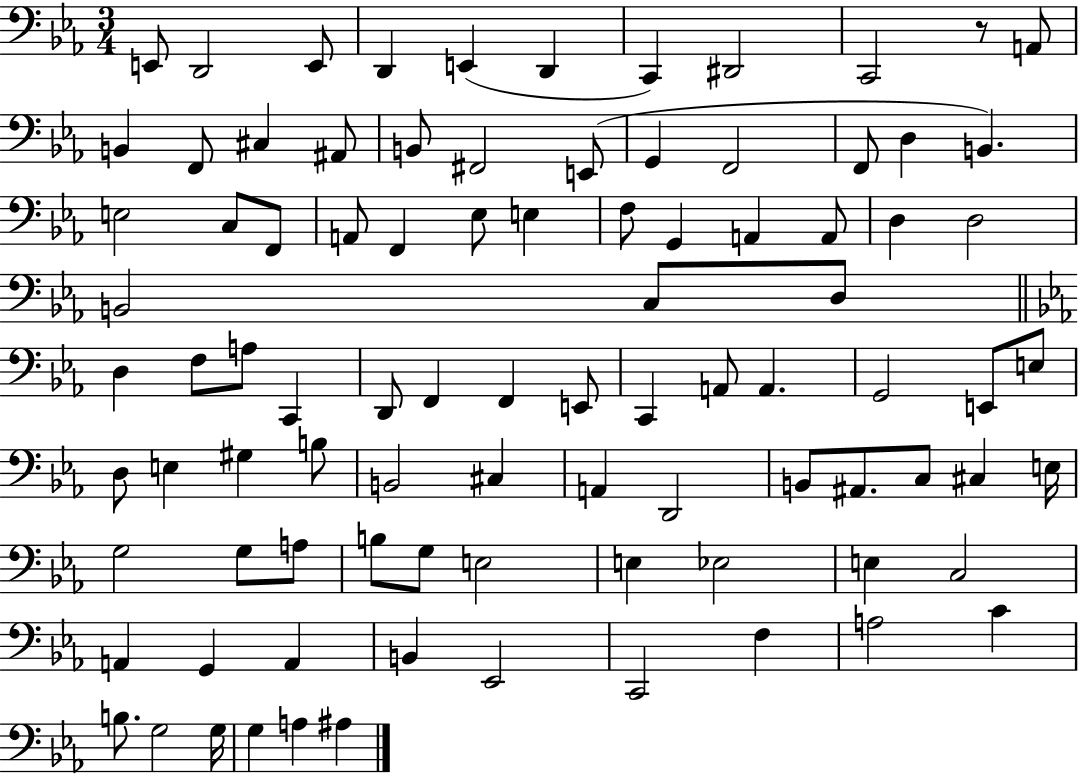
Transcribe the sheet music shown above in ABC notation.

X:1
T:
M:3/4
L:1/8
K:Eb clef=bass
=E,, D,,4 =E,, | D,,2 (=E,,2 D,,2 | C,,2) ^D,,4 | C,,4 z =A,, |
=B,,2 F,, ^C,2 ^A,, | =B,, ^F,,4 (=E,, | G,,2 F,,4 | F,, D,2 =B,,3) |
=E,4 C, F,, | =A,, F,,2 E, =E,2 | F, G,,2 =A,,2 =A,, | D,2 D,4 |
=B,,4 C, D, ||
K:Eb clef=bass
D,2 F, =A, C,,2 | D,, F,,2 F,,2 =E,, | C,,2 =A,, =A,,3 | G,,4 =E,, =E, |
D, =E,2 ^G,2 =B, | =B,,4 ^C,2 | =A,,2 D,,4 | =B,, ^A,,3/2 C, ^C,2 =E,/2 |
G,4 G, =A, | =B, G, =E,4 | =E,2 _E,4 | =E,2 C,4 |
=A,,2 G,,2 =A,,2 | =B,,2 E,,4 | C,,4 F,2 | =A,4 C2 |
=B,3/2 G,4 G,/2 | G,2 =A,2 ^A,2 |]